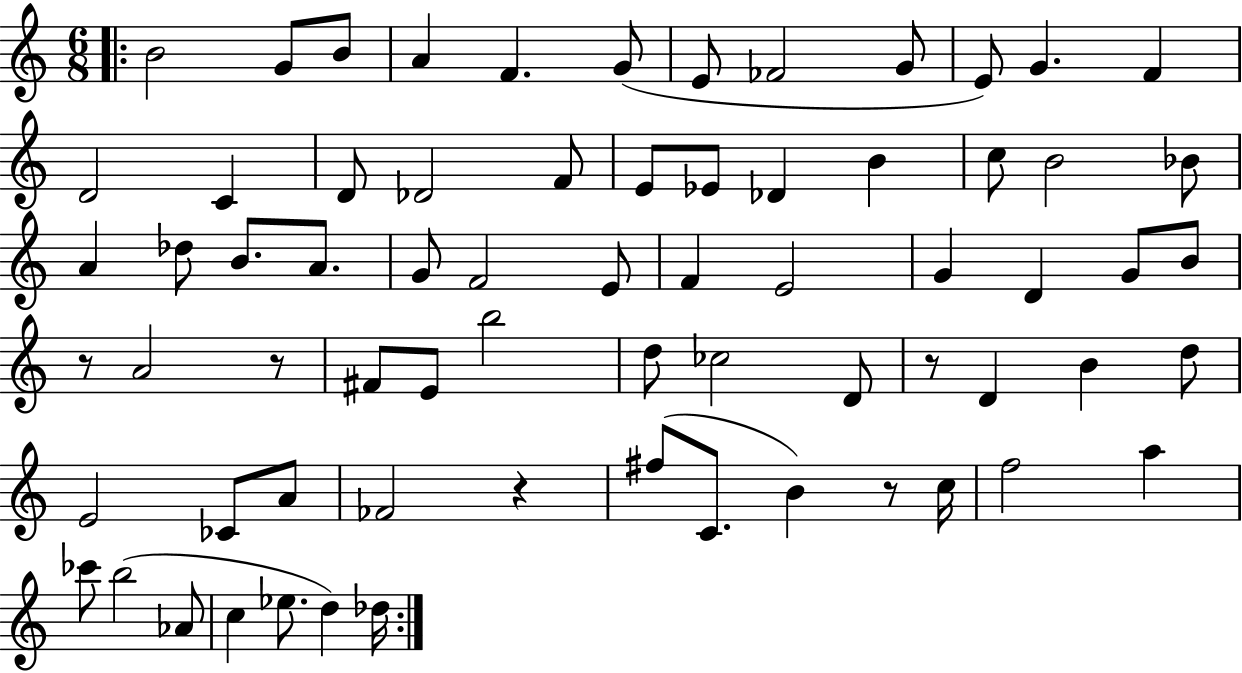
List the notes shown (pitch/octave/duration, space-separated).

B4/h G4/e B4/e A4/q F4/q. G4/e E4/e Fb4/h G4/e E4/e G4/q. F4/q D4/h C4/q D4/e Db4/h F4/e E4/e Eb4/e Db4/q B4/q C5/e B4/h Bb4/e A4/q Db5/e B4/e. A4/e. G4/e F4/h E4/e F4/q E4/h G4/q D4/q G4/e B4/e R/e A4/h R/e F#4/e E4/e B5/h D5/e Cb5/h D4/e R/e D4/q B4/q D5/e E4/h Cb4/e A4/e Fb4/h R/q F#5/e C4/e. B4/q R/e C5/s F5/h A5/q Cb6/e B5/h Ab4/e C5/q Eb5/e. D5/q Db5/s